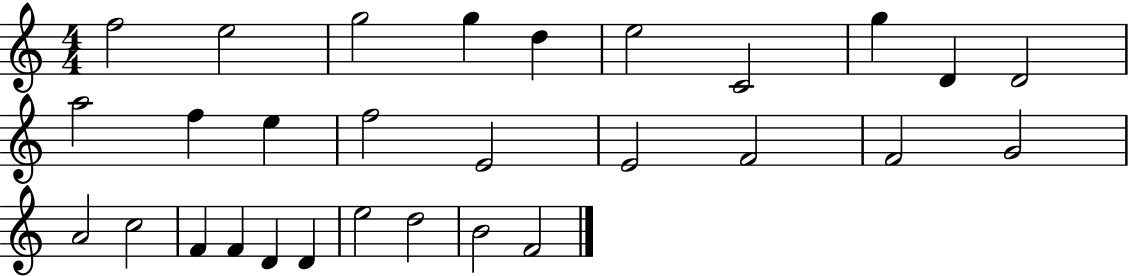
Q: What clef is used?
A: treble